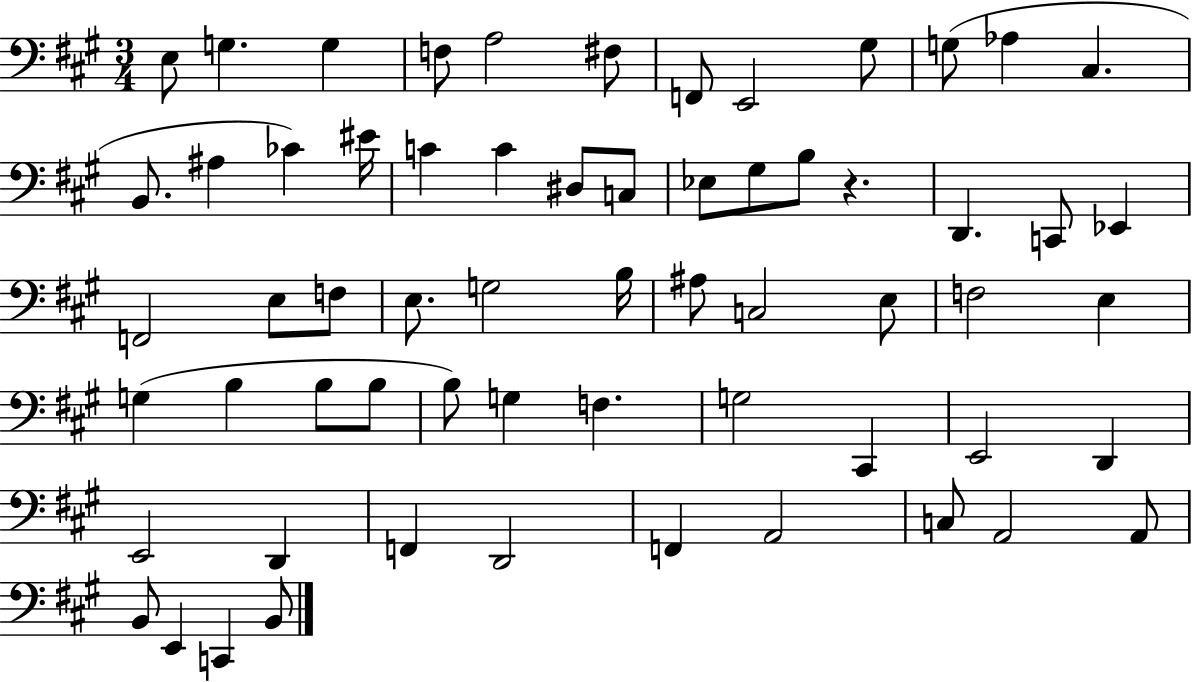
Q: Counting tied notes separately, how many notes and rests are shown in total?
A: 62